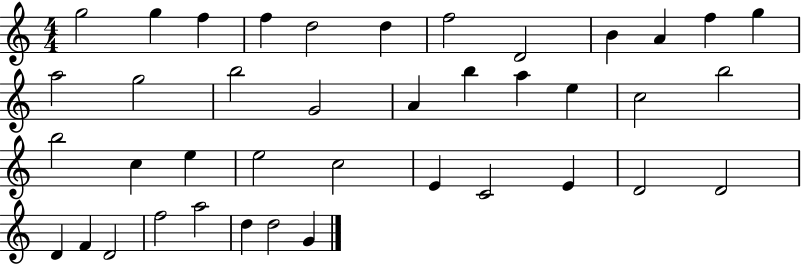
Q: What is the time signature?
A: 4/4